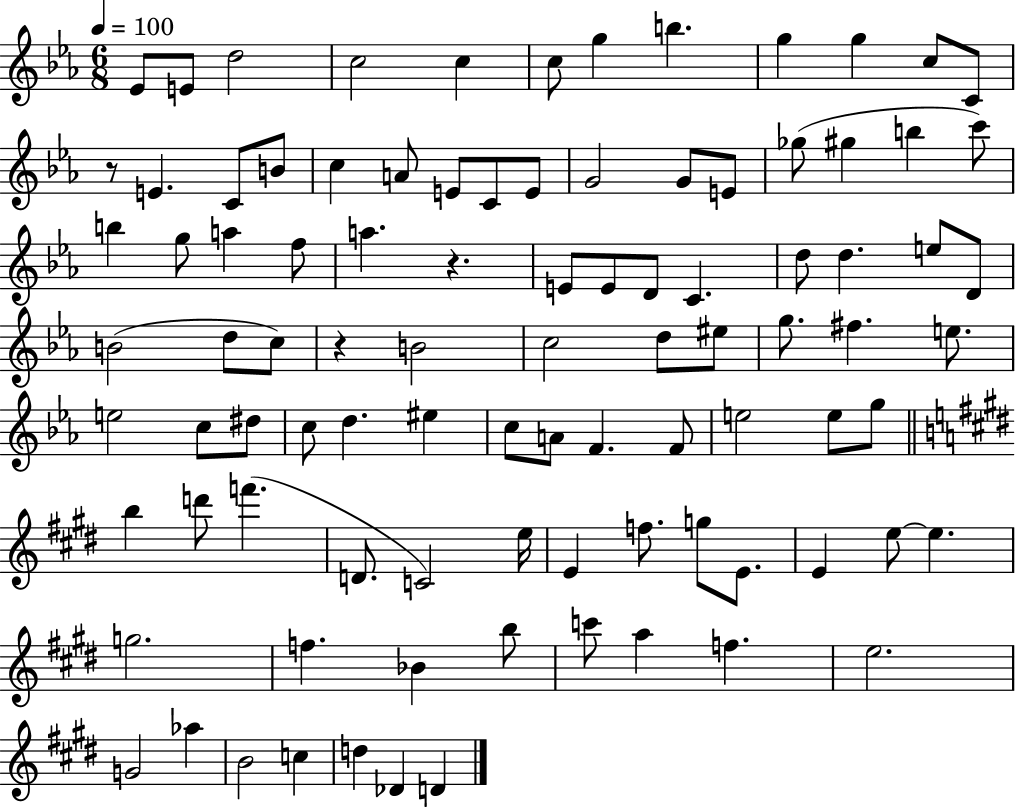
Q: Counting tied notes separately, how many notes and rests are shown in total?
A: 94